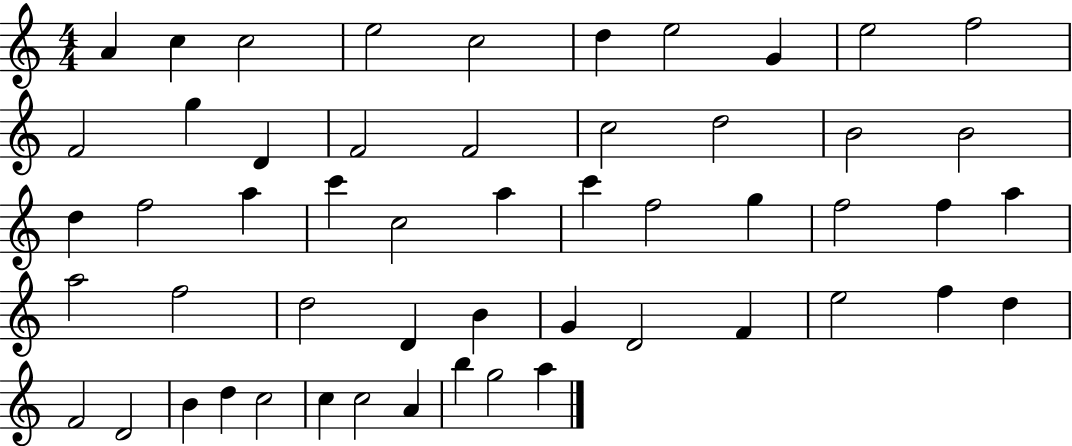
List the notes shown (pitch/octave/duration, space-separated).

A4/q C5/q C5/h E5/h C5/h D5/q E5/h G4/q E5/h F5/h F4/h G5/q D4/q F4/h F4/h C5/h D5/h B4/h B4/h D5/q F5/h A5/q C6/q C5/h A5/q C6/q F5/h G5/q F5/h F5/q A5/q A5/h F5/h D5/h D4/q B4/q G4/q D4/h F4/q E5/h F5/q D5/q F4/h D4/h B4/q D5/q C5/h C5/q C5/h A4/q B5/q G5/h A5/q